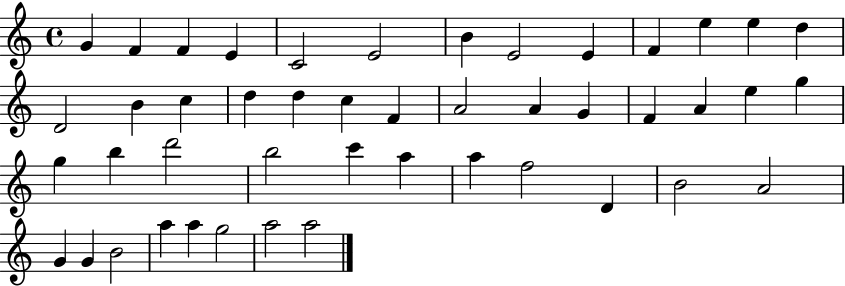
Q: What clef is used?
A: treble